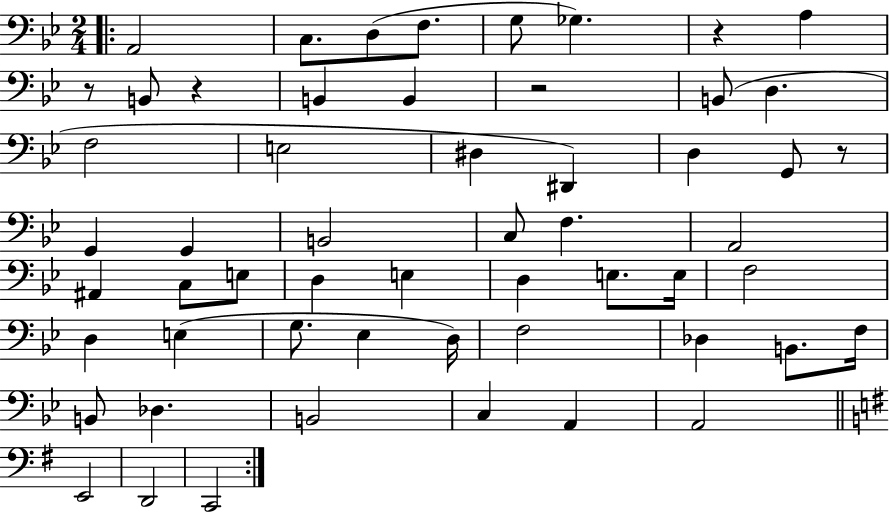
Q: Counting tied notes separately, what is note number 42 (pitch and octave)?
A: F3